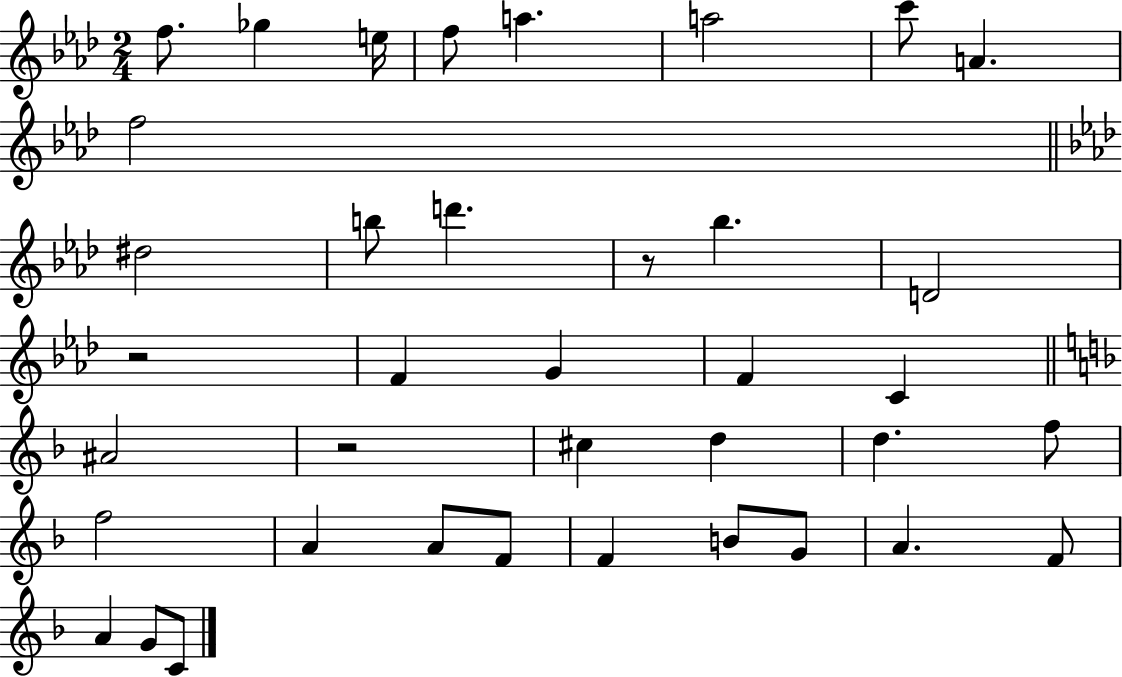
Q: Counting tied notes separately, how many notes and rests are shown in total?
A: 38